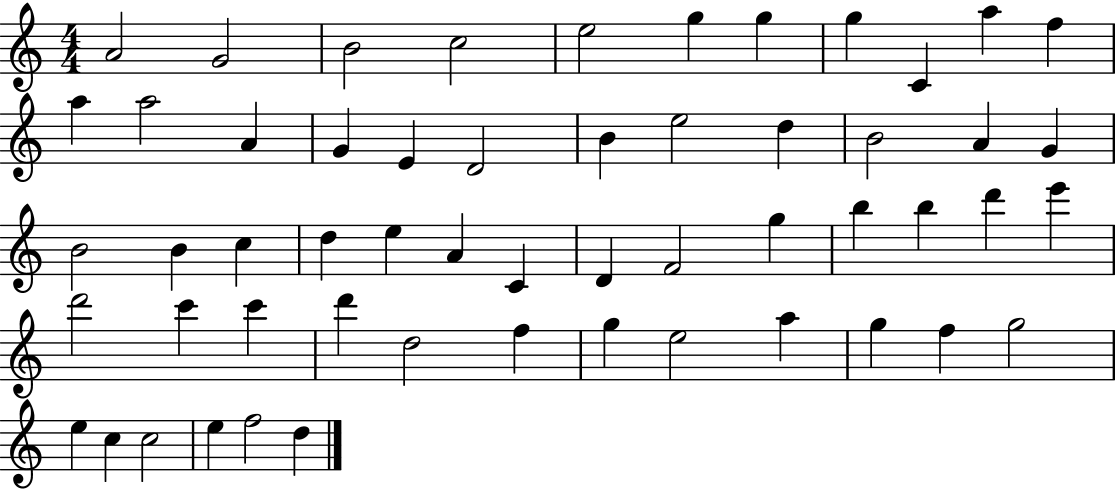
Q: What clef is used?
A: treble